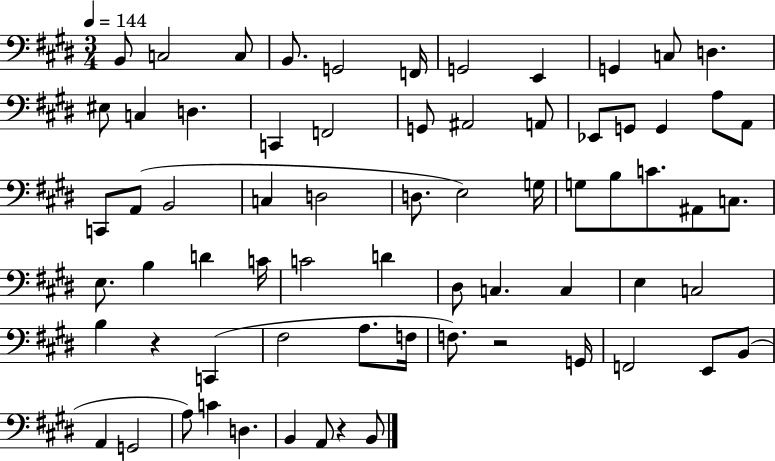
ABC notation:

X:1
T:
M:3/4
L:1/8
Q:1/4=144
K:E clef=bass
B,, =C,4 =C, | B,,3/2 =G,,4 =F,,/2 | =G,,4 E,,2 | =G,,2 =C, =D,3 |
^E, =C,2 =D,3 | =C,,2 =F,,4 | =G,, ^A,,4 =A,, | _E,, =G,, =G,,2 A, A,, |
=C,, (A,, B,,4 | =C,2 =D,4 | =D,3/2 E,4) =G,/2 | =G, B, =C3/2 ^A,, =C,3/2 |
E,3/2 B,2 =D2 =C/2 | =C4 =D2 | D, =C,3 =C,2 | E,2 =C,4 |
B,2 z2 (=C,,2 | F,4 A,3/2 =F,/2 | =F,3/2) z4 =G,,/2 | =F,,4 E,, (B,, |
A,,2 =G,,4 | A,) =C2 =D,3 | B,,2 A,, z2 B,, |]